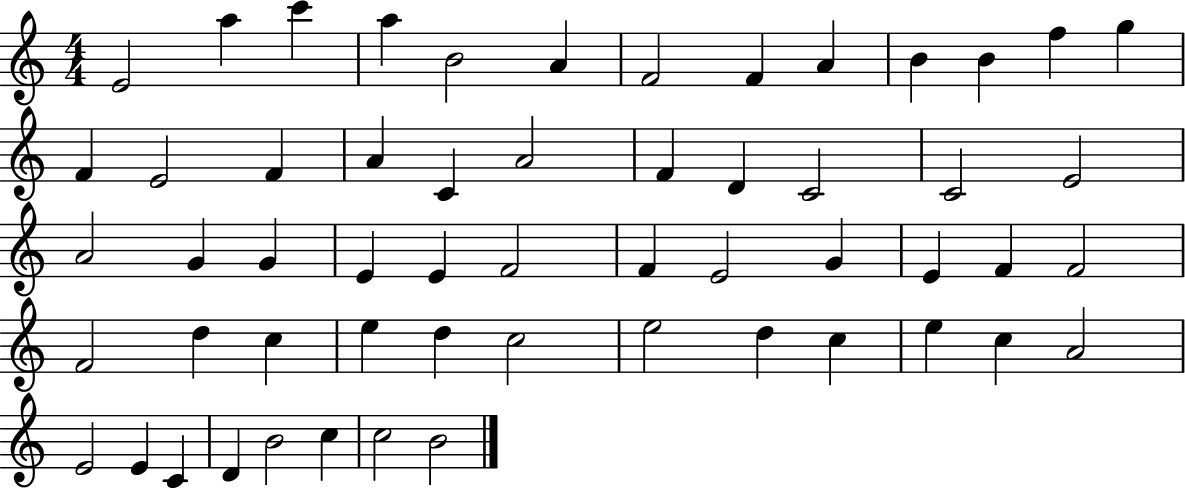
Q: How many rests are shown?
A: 0